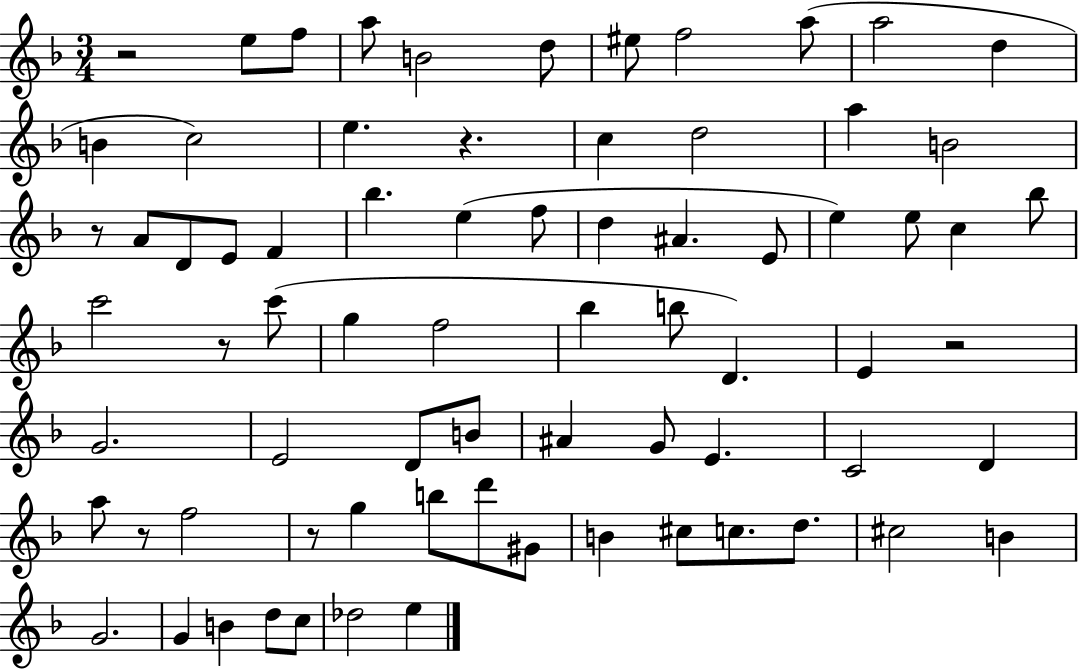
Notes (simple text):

R/h E5/e F5/e A5/e B4/h D5/e E#5/e F5/h A5/e A5/h D5/q B4/q C5/h E5/q. R/q. C5/q D5/h A5/q B4/h R/e A4/e D4/e E4/e F4/q Bb5/q. E5/q F5/e D5/q A#4/q. E4/e E5/q E5/e C5/q Bb5/e C6/h R/e C6/e G5/q F5/h Bb5/q B5/e D4/q. E4/q R/h G4/h. E4/h D4/e B4/e A#4/q G4/e E4/q. C4/h D4/q A5/e R/e F5/h R/e G5/q B5/e D6/e G#4/e B4/q C#5/e C5/e. D5/e. C#5/h B4/q G4/h. G4/q B4/q D5/e C5/e Db5/h E5/q